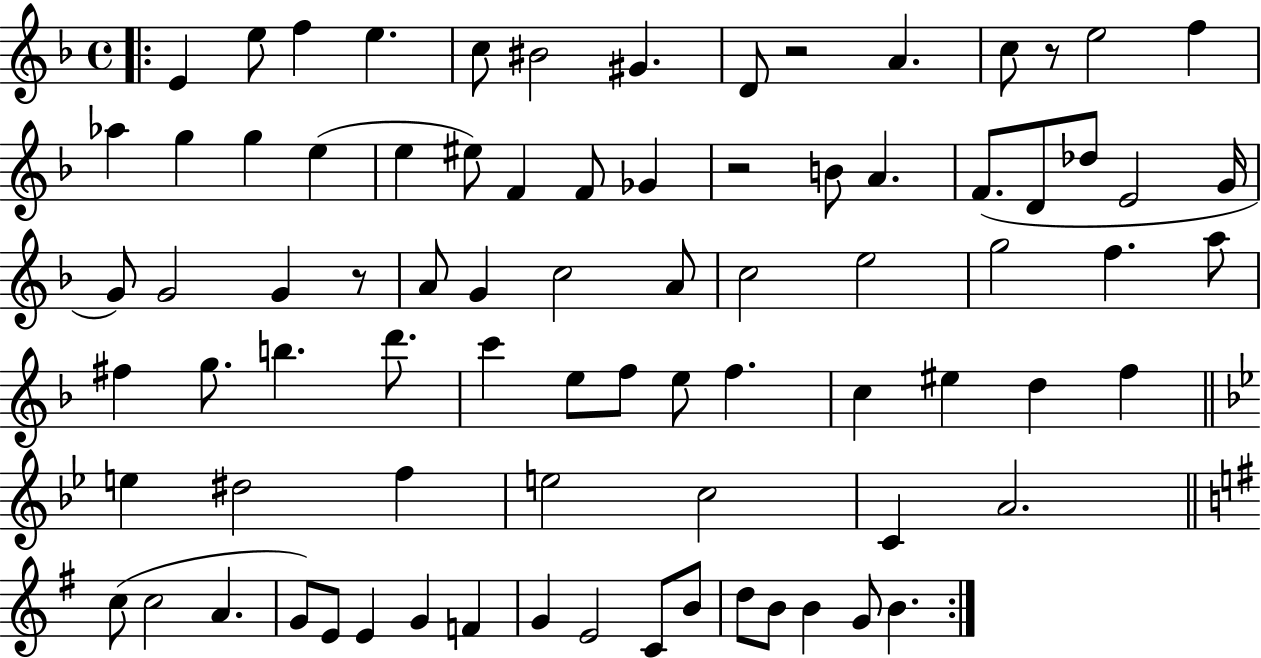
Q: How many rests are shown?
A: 4